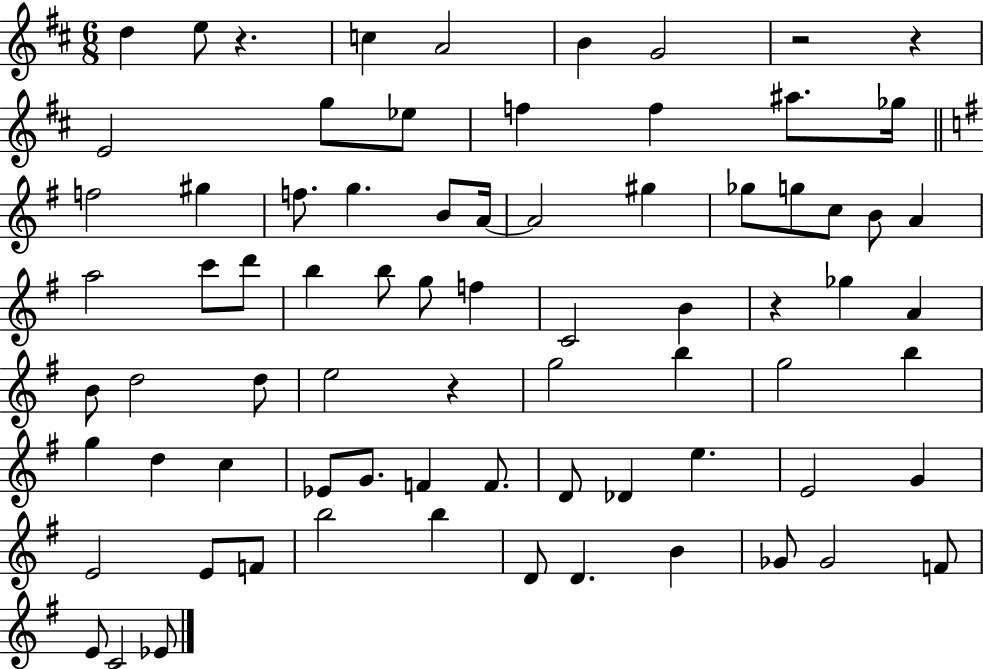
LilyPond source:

{
  \clef treble
  \numericTimeSignature
  \time 6/8
  \key d \major
  d''4 e''8 r4. | c''4 a'2 | b'4 g'2 | r2 r4 | \break e'2 g''8 ees''8 | f''4 f''4 ais''8. ges''16 | \bar "||" \break \key e \minor f''2 gis''4 | f''8. g''4. b'8 a'16~ | a'2 gis''4 | ges''8 g''8 c''8 b'8 a'4 | \break a''2 c'''8 d'''8 | b''4 b''8 g''8 f''4 | c'2 b'4 | r4 ges''4 a'4 | \break b'8 d''2 d''8 | e''2 r4 | g''2 b''4 | g''2 b''4 | \break g''4 d''4 c''4 | ees'8 g'8. f'4 f'8. | d'8 des'4 e''4. | e'2 g'4 | \break e'2 e'8 f'8 | b''2 b''4 | d'8 d'4. b'4 | ges'8 ges'2 f'8 | \break e'8 c'2 ees'8 | \bar "|."
}